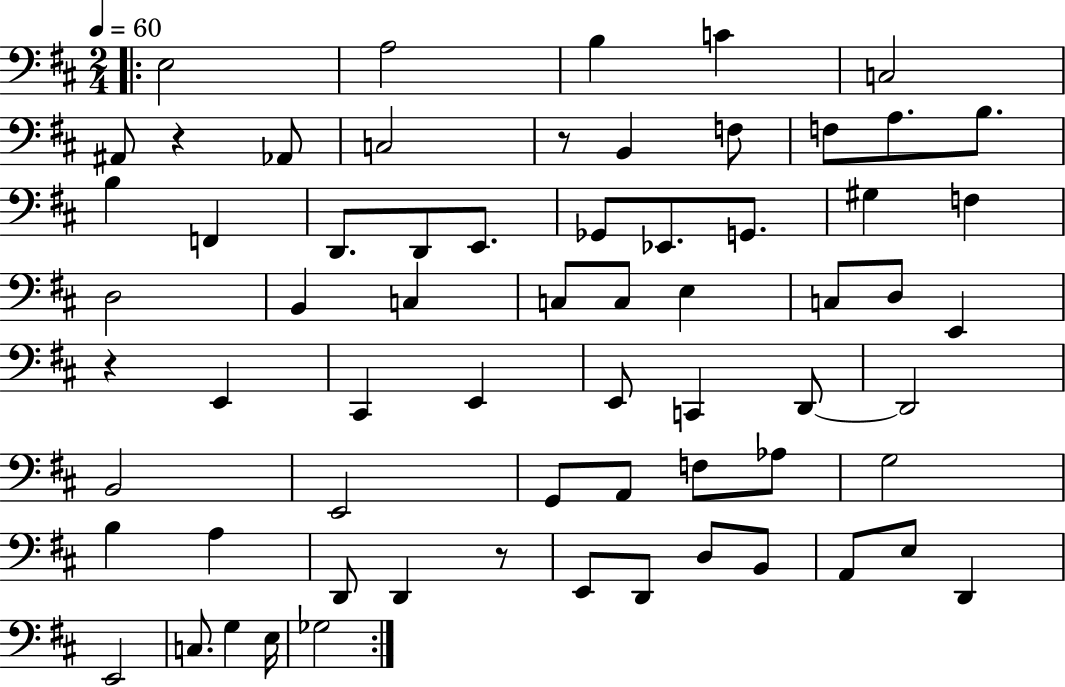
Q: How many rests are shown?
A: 4